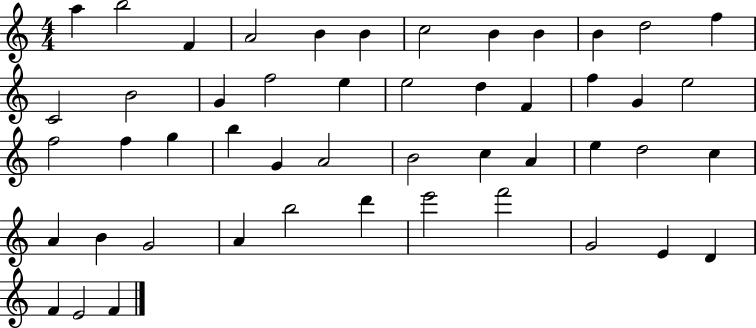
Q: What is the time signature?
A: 4/4